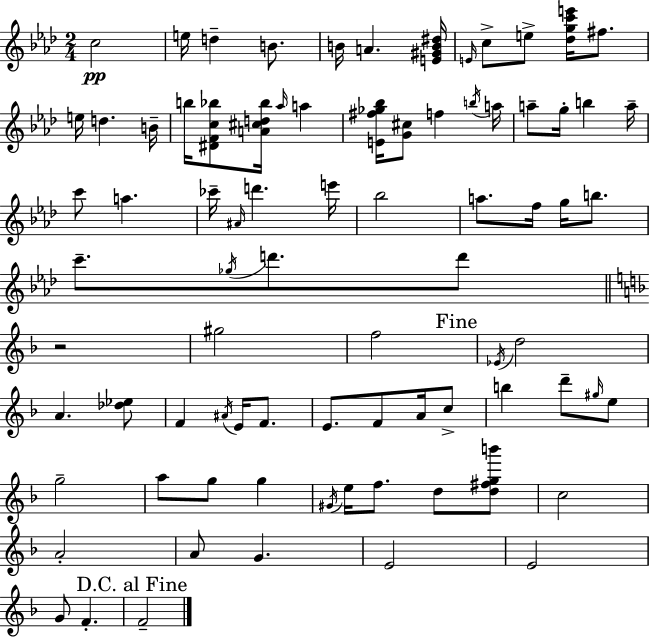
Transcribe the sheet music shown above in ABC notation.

X:1
T:
M:2/4
L:1/8
K:Fm
!pp!c4 | =e/2 !tenuto!=d2 =B3/2 | =B/2 =A3 [=E^G=B^d]/2 | {=E/2} !accent!c !accent!=e [dgc'=e']/2 ^f3/2 |
=e/2 =d3 !tenuto!=B/2 | =b/2 [^DFc_b] [=A^c=d_b]/2 {_a/2} =a2 | [=E^f_gb]/2 [=G^c] =f2 {/=b/2} =a/2 | !tenuto!=a .g/2 =b2 !tenuto!=a/2 |
c' =a3 | !tenuto!_c'/2 {^A/2} =d'3 =e'/2 | b4 | =a3/2 f/2 g/2 =b3/2 |
!tenuto!c'3/2 {/_g/2} =d'3/2 =d' ||
K:F
z4 | ^g4 | f4 "^Fine"| {/_E/2} d4 |
A3 [_d_e] | F2 {/^A/2} E/2 F3/2 | E3/2 F A/2 !accent!c | =b2 !tenuto!d' {^g/2} e |
!tenuto!g4 | a g g2 | {/^G/2} e/2 f3/2 d [d^f=g=b'] | c4 |
.A4 | A G3 | E4 | E4 |
G .F3 | !tenuto!F4 "^D.C. al Fine"|]